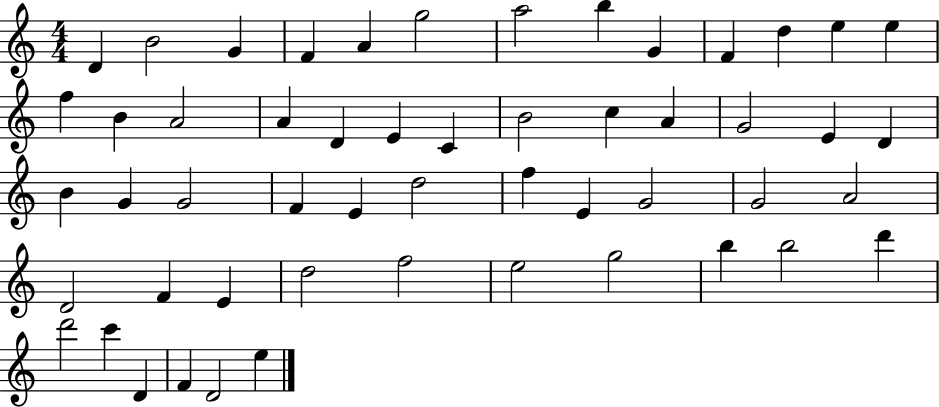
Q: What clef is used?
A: treble